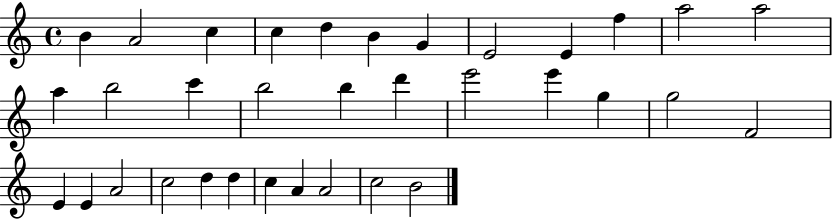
B4/q A4/h C5/q C5/q D5/q B4/q G4/q E4/h E4/q F5/q A5/h A5/h A5/q B5/h C6/q B5/h B5/q D6/q E6/h E6/q G5/q G5/h F4/h E4/q E4/q A4/h C5/h D5/q D5/q C5/q A4/q A4/h C5/h B4/h